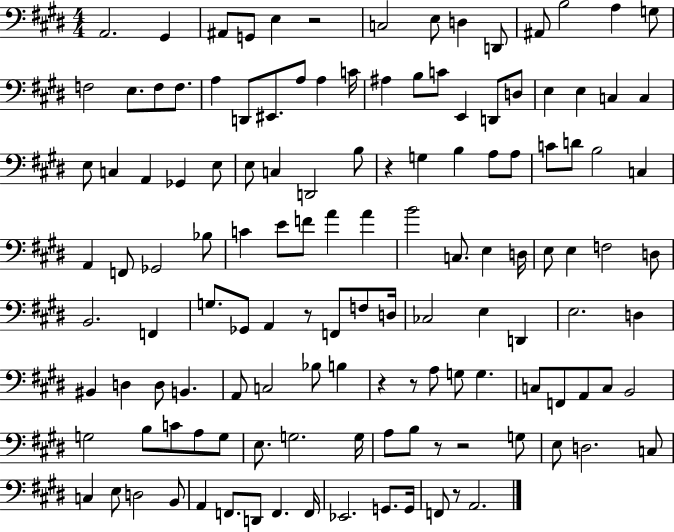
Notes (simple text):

A2/h. G#2/q A#2/e G2/e E3/q R/h C3/h E3/e D3/q D2/e A#2/e B3/h A3/q G3/e F3/h E3/e. F3/e F3/e. A3/q D2/e E#2/e. A3/e A3/q C4/s A#3/q B3/e C4/e E2/q D2/e D3/e E3/q E3/q C3/q C3/q E3/e C3/q A2/q Gb2/q E3/e E3/e C3/q D2/h B3/e R/q G3/q B3/q A3/e A3/e C4/e D4/e B3/h C3/q A2/q F2/e Gb2/h Bb3/e C4/q E4/e F4/e A4/q A4/q B4/h C3/e. E3/q D3/s E3/e E3/q F3/h D3/e B2/h. F2/q G3/e. Gb2/e A2/q R/e F2/e F3/e D3/s Cb3/h E3/q D2/q E3/h. D3/q B#2/q D3/q D3/e B2/q. A2/e C3/h Bb3/e B3/q R/q R/e A3/e G3/e G3/q. C3/e F2/e A2/e C3/e B2/h G3/h B3/e C4/e A3/e G3/e E3/e. G3/h. G3/s A3/e B3/e R/e R/h G3/e E3/e D3/h. C3/e C3/q E3/e D3/h B2/e A2/q F2/e. D2/e F2/q. F2/s Eb2/h. G2/e. G2/s F2/e R/e A2/h.